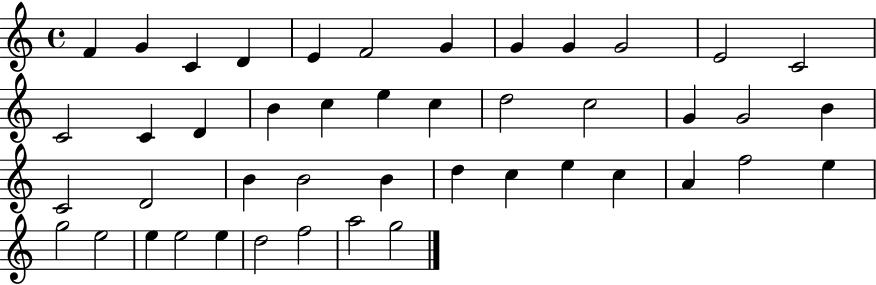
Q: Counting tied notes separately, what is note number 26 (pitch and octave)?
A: D4